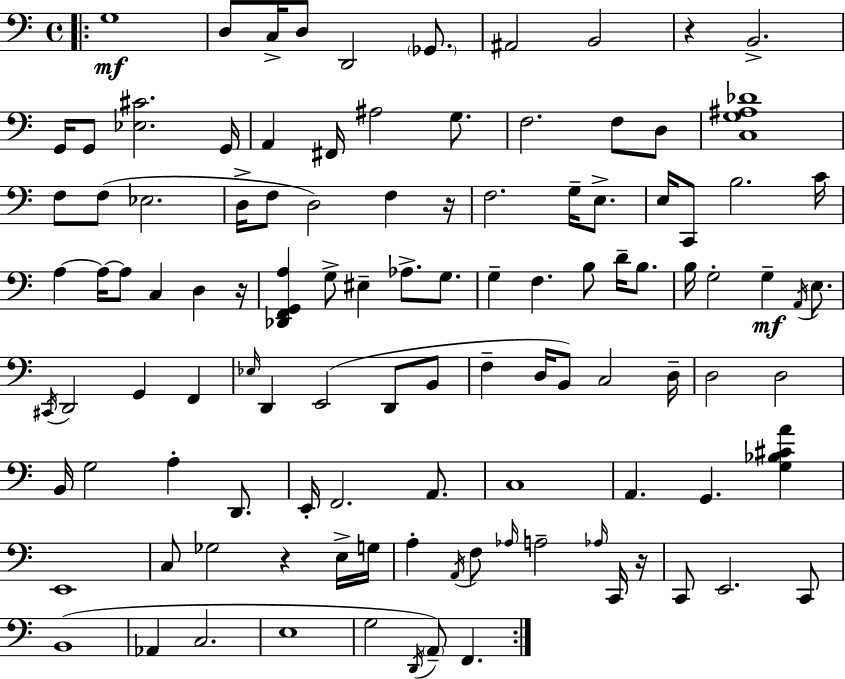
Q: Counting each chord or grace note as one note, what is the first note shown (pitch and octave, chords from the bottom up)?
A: G3